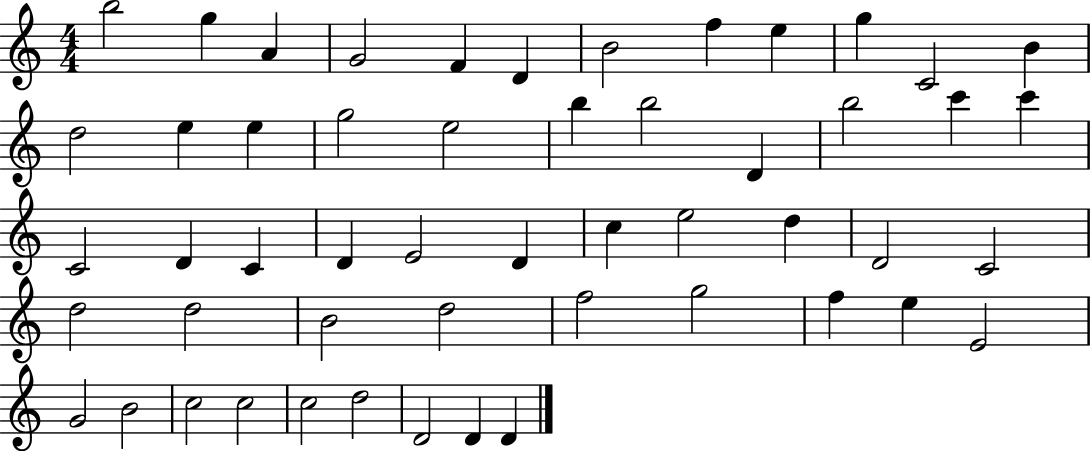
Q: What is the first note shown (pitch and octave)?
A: B5